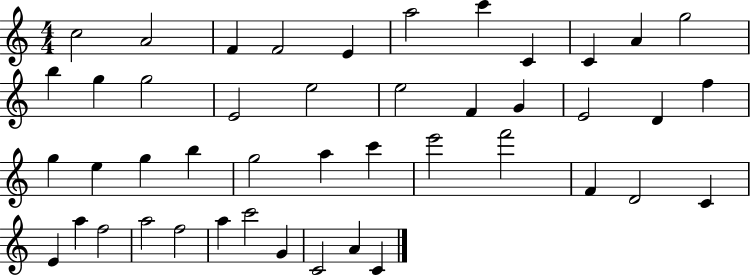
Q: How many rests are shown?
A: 0